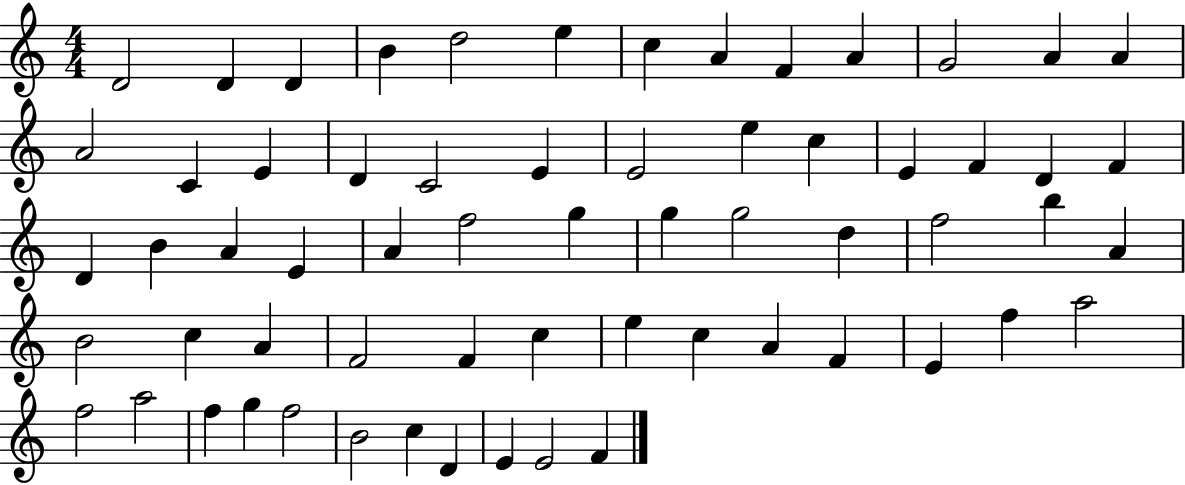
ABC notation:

X:1
T:
M:4/4
L:1/8
K:C
D4 D2 D2 | B2 d4 e2 | c2 A2 F2 A2 | G4 A2 A2 |
A4 C2 E2 | D2 C4 E2 | E4 e2 c2 | E2 F2 D2 F2 |
D2 B2 A2 E2 | A2 f4 g2 | g2 g4 d2 | f4 b2 A2 |
B4 c2 A2 | F4 F2 c2 | e2 c2 A2 F2 | E2 f2 a4 |
f4 a4 | f2 g2 f4 | B4 c2 D2 | E2 E4 F2 |]